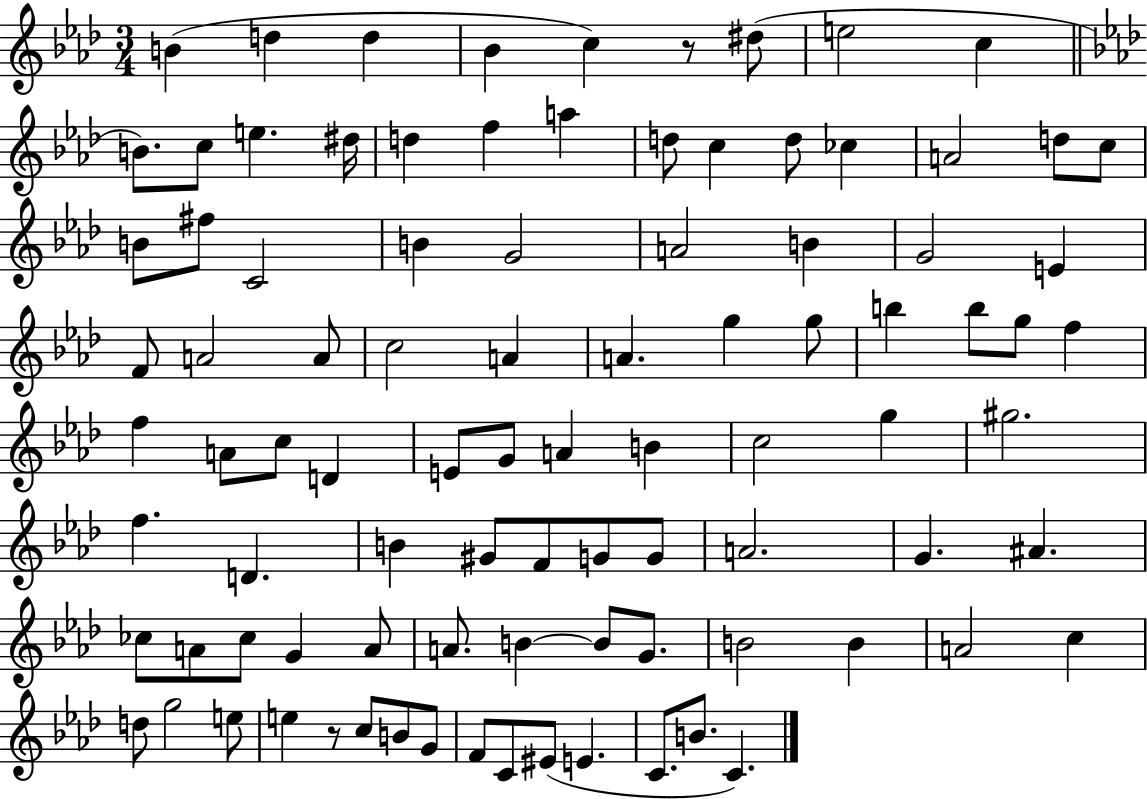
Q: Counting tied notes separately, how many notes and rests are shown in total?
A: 93